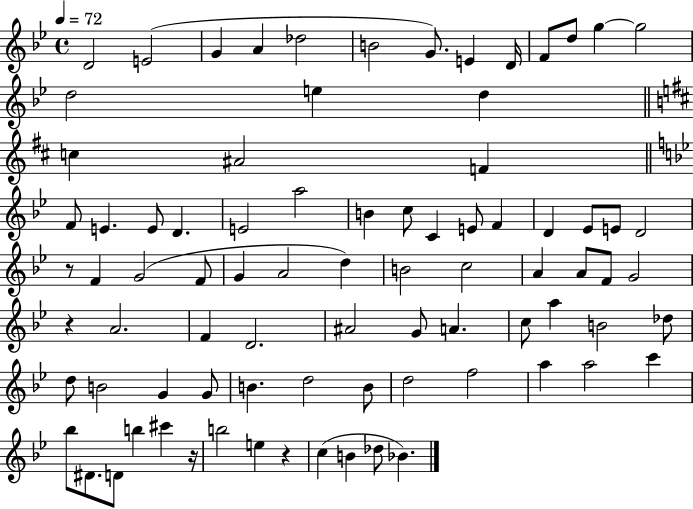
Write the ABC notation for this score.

X:1
T:
M:C
L:1/8
Q:1/4=72
K:Bb
D4 (=E4 | G2 A2 _d4 | =B4 G3/2) =E2 D/2 | F d g2- g4 |
d4 =e2 d2 ||
K:Bm
=c2 ^A4 =F2 ||
K:Gm
F =E3 =E D3 | =E4 a4 | =B2 c C2 =E F2 | D2 E =E D4 |
z F2 (G4 F | G2 A4 d2) | =B4 c4 | A2 A F G4 |
z2 A6 | F2 D6 | ^A4 G =A3 | c a2 =B4 _d |
d =B4 G2 G | =B3 d4 =B | d4 f4 | a2 a4 c'2 |
b ^D3/2 =D =b2 ^c'2 z/2 | =b4 =e2 z2 | (c2 =B2 _d _B3) |]